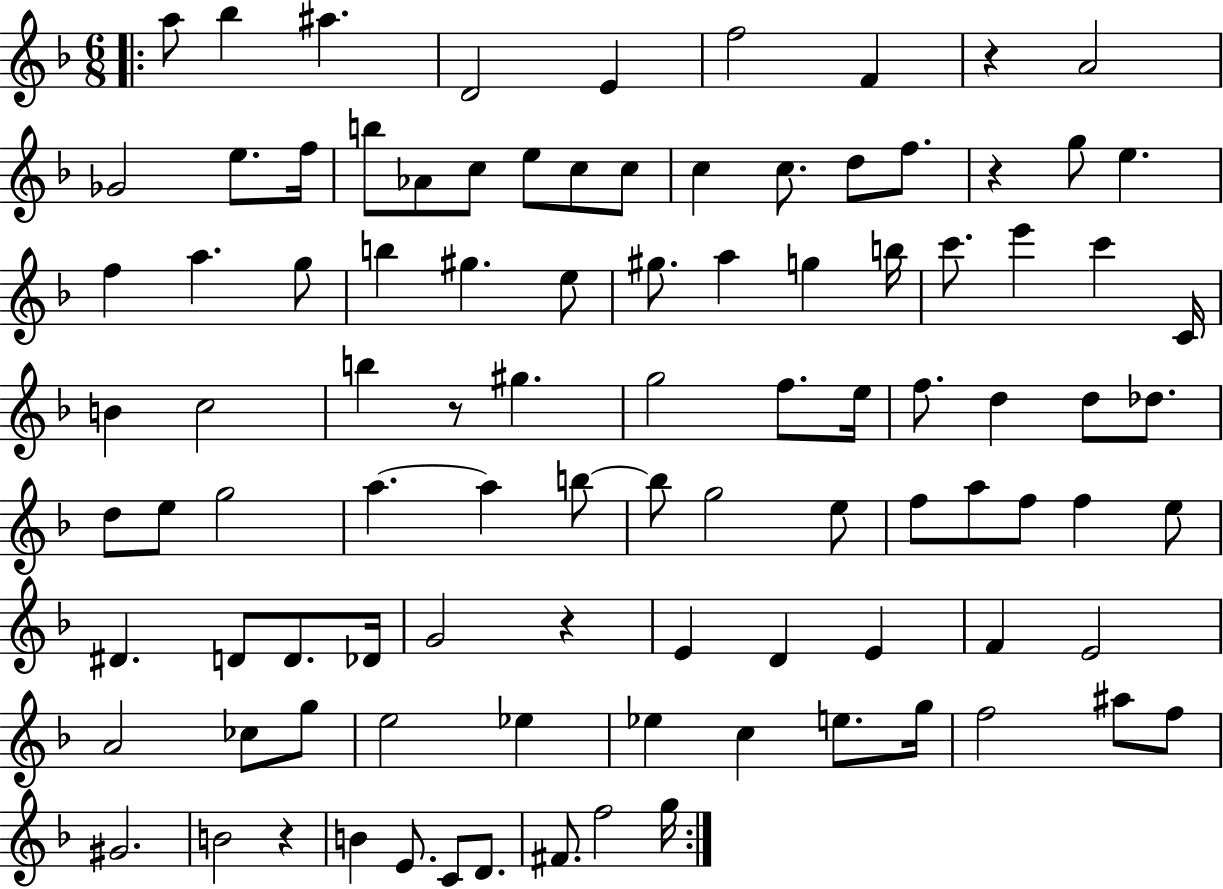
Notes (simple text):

A5/e Bb5/q A#5/q. D4/h E4/q F5/h F4/q R/q A4/h Gb4/h E5/e. F5/s B5/e Ab4/e C5/e E5/e C5/e C5/e C5/q C5/e. D5/e F5/e. R/q G5/e E5/q. F5/q A5/q. G5/e B5/q G#5/q. E5/e G#5/e. A5/q G5/q B5/s C6/e. E6/q C6/q C4/s B4/q C5/h B5/q R/e G#5/q. G5/h F5/e. E5/s F5/e. D5/q D5/e Db5/e. D5/e E5/e G5/h A5/q. A5/q B5/e B5/e G5/h E5/e F5/e A5/e F5/e F5/q E5/e D#4/q. D4/e D4/e. Db4/s G4/h R/q E4/q D4/q E4/q F4/q E4/h A4/h Cb5/e G5/e E5/h Eb5/q Eb5/q C5/q E5/e. G5/s F5/h A#5/e F5/e G#4/h. B4/h R/q B4/q E4/e. C4/e D4/e. F#4/e. F5/h G5/s